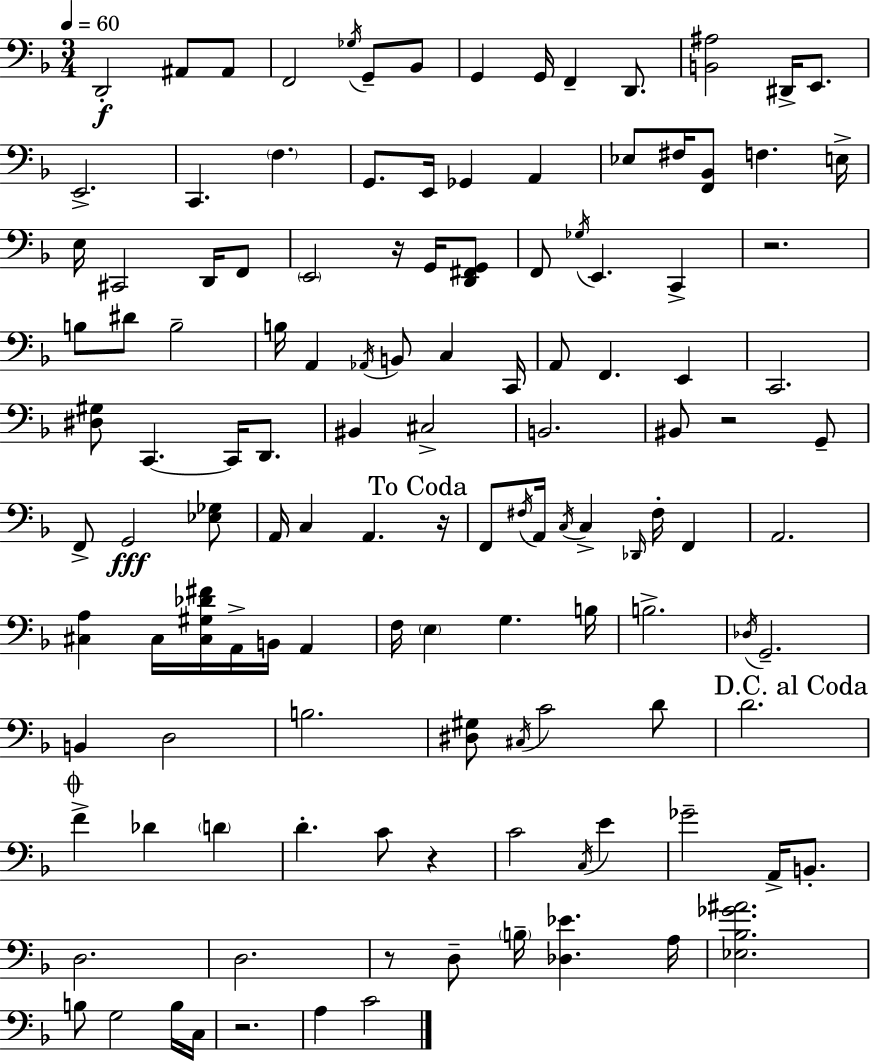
D2/h A#2/e A#2/e F2/h {Gb3/s} G2/e Bb2/e G2/q G2/s F2/q D2/e. [B2,A#3]/h D#2/s E2/e. E2/h. C2/q. F3/q. G2/e. E2/s Gb2/q A2/q Eb3/e F#3/s [F2,Bb2]/e F3/q. E3/s E3/s C#2/h D2/s F2/e E2/h R/s G2/s [D2,F#2,G2]/e F2/e {Gb3/s} E2/q. C2/q R/h. B3/e D#4/e B3/h B3/s A2/q {Ab2/s} B2/e C3/q C2/s A2/e F2/q. E2/q C2/h. [D#3,G#3]/e C2/q. C2/s D2/e. B#2/q C#3/h B2/h. B#2/e R/h G2/e F2/e G2/h [Eb3,Gb3]/e A2/s C3/q A2/q. R/s F2/e {F#3/s} A2/s {C3/s} C3/q {Db2/s} F#3/s F2/q A2/h. [C#3,A3]/q C#3/s [C#3,G#3,Db4,F#4]/s A2/s B2/s A2/q F3/s E3/q G3/q. B3/s B3/h. {Db3/s} G2/h. B2/q D3/h B3/h. [D#3,G#3]/e {C#3/s} C4/h D4/e D4/h. F4/q Db4/q D4/q D4/q. C4/e R/q C4/h {C3/s} E4/q Gb4/h A2/s B2/e. D3/h. D3/h. R/e D3/e B3/s [Db3,Eb4]/q. A3/s [Eb3,Bb3,Gb4,A#4]/h. B3/e G3/h B3/s C3/s R/h. A3/q C4/h